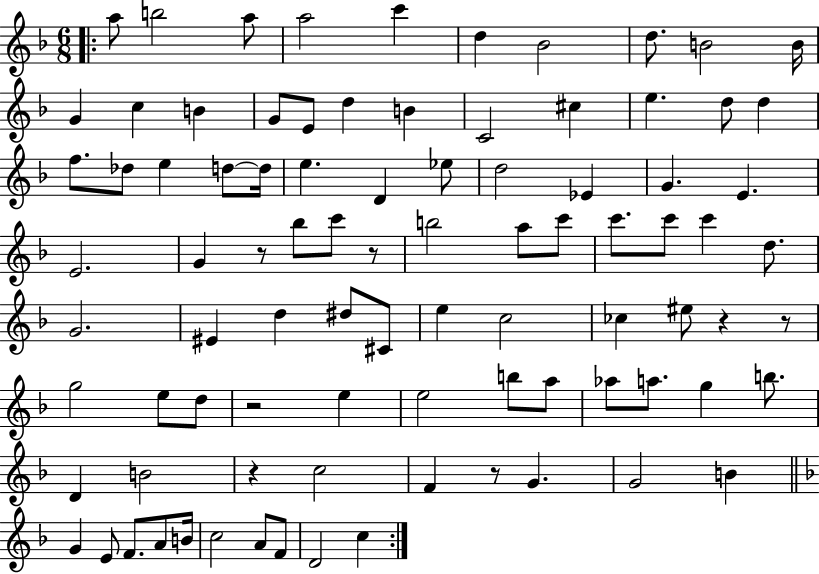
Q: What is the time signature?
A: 6/8